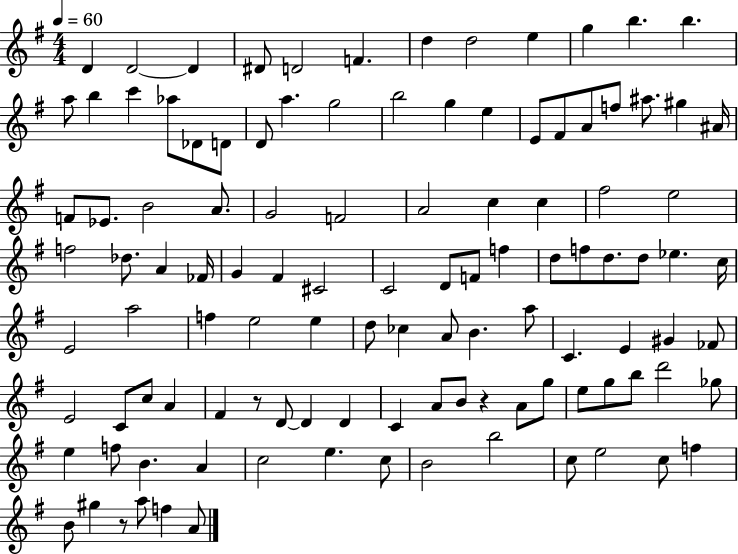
D4/q D4/h D4/q D#4/e D4/h F4/q. D5/q D5/h E5/q G5/q B5/q. B5/q. A5/e B5/q C6/q Ab5/e Db4/e D4/e D4/e A5/q. G5/h B5/h G5/q E5/q E4/e F#4/e A4/e F5/e A#5/e. G#5/q A#4/s F4/e Eb4/e. B4/h A4/e. G4/h F4/h A4/h C5/q C5/q F#5/h E5/h F5/h Db5/e. A4/q Fb4/s G4/q F#4/q C#4/h C4/h D4/e F4/e F5/q D5/e F5/e D5/e. D5/e Eb5/q. C5/s E4/h A5/h F5/q E5/h E5/q D5/e Cb5/q A4/e B4/q. A5/e C4/q. E4/q G#4/q Fb4/e E4/h C4/e C5/e A4/q F#4/q R/e D4/e D4/q D4/q C4/q A4/e B4/e R/q A4/e G5/e E5/e G5/e B5/e D6/h Gb5/e E5/q F5/e B4/q. A4/q C5/h E5/q. C5/e B4/h B5/h C5/e E5/h C5/e F5/q B4/e G#5/q R/e A5/e F5/q A4/e